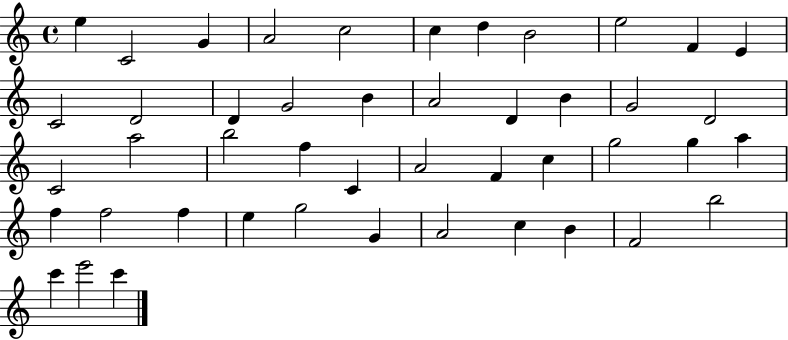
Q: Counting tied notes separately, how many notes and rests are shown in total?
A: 46